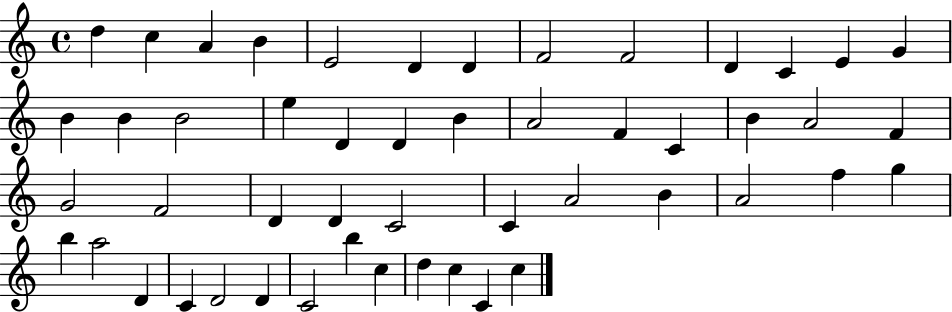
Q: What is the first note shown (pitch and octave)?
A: D5